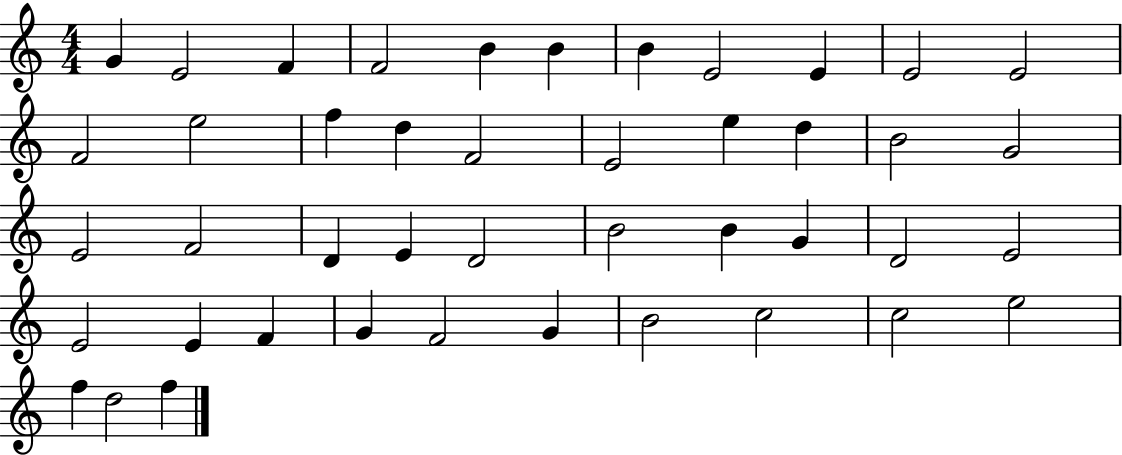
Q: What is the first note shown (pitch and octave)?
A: G4